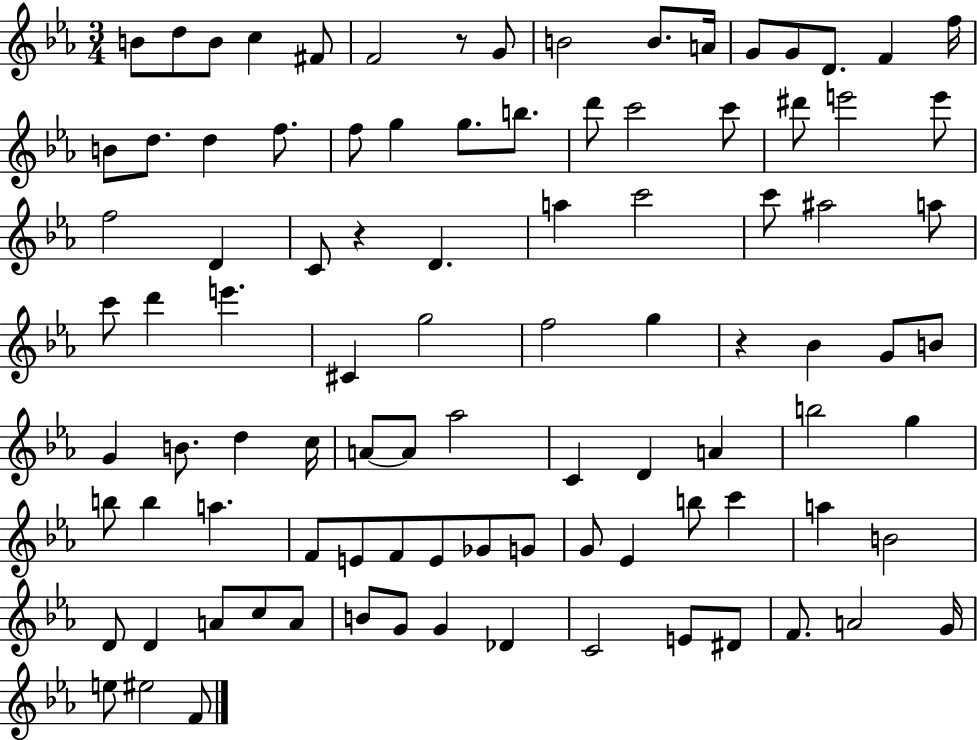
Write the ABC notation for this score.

X:1
T:
M:3/4
L:1/8
K:Eb
=B d =B c2 ^F | F4 z G | =B4 =B3/2 =A/2 | G G D3/2 F2 f/2 |
=B d3/2 d2 f3/2 | f g2 g3/2 =b3/2 | d' c'4 c' | ^d' =e'4 =e' |
f4 D2 | C z2 D3 | =a2 c'4 | c' ^a4 =a |
c' d'2 =e'3 | ^C2 g4 | f4 g2 | z2 B2 G =B |
G2 =B3/2 d2 c/2 | =A- =A _a4 | C2 D2 =A2 | =b4 g2 |
=b =b2 =a3 | F =E F =E _G =G | G E2 =b c'2 | =a2 =B4 |
D D2 =A c =A | =B G G2 _D2 | C4 =E ^D | F3/2 =A4 G/2 |
=e ^e4 F |]